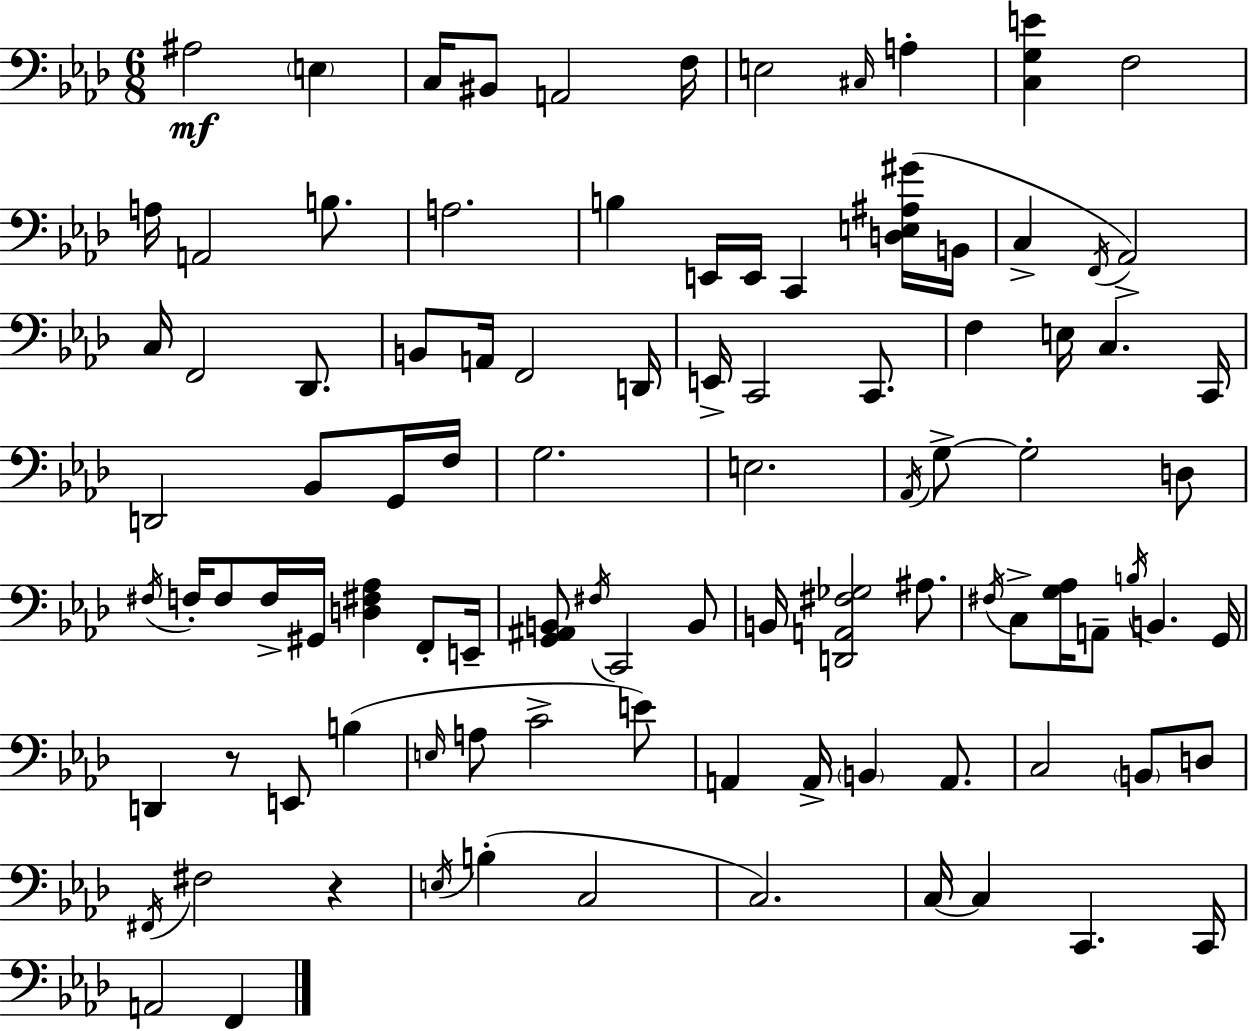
X:1
T:
M:6/8
L:1/8
K:Fm clef=bass
!mf!^A,4 =E,2 | C,/2 ^B,, =A,,4 F,/2 | =E,4 {^C,/2} .=A,2 | [C,G,=E]2 F,4 |
=A,/2 =A,,4 =B,3/2 | =A,6 | =B,2 =E,,/2 =E,,/2 C,,2 ([=D,=E,^A,^G]/2 =B,,/2 | !accent!C,2 {/F,,/2} !accent!A,,4) |
C,/2 F,,4 D,,3/2 | =B,, =A,,/2 F,,4 =D,,/2 | !accent!=E,,/2 C,,4 C,,3/2 | F,2 =E,/2 C,3 C,,/2 |
=D,,4 B,, G,,/2 F,/2 | G,6 | =E,6 | {/A,,/2} !accent!G,- .G,4 =D, |
{/^F,/2} .=F,/2 =F, !accent!=F,/2 ^G,,/2 [=D,^F,A,]2 .=F,, !tenuto!=E,,/2 | [G,,^A,,=B,,] {/^F,/2} C,,4 =B,, | =B,,/2 [=D,,=A,,^F,_G,]4 ^A,3/2 | {/^F,/2} !accent!C, [G,A,]/2 !tenuto!=A,, {/=B,/2} =B,,3 G,,/2 |
=D,,2 z =E,, (=B,2 | {=E,/2} =A, !accent!C4 =E) | =A,,2 !accent!=A,,/2 =B,,2 =A,,3/2 | C,4 =B,, =D, |
{/^F,,/2} ^F,4 z2 | {/=E,/2} (.=B,2 C,4 | C,6) | C,/2- C,2 C,,3 C,,/2 |
=A,,4 F,,2 |]